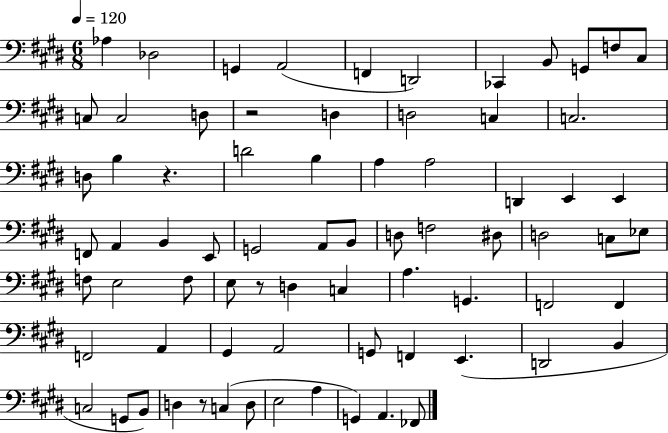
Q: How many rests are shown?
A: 4